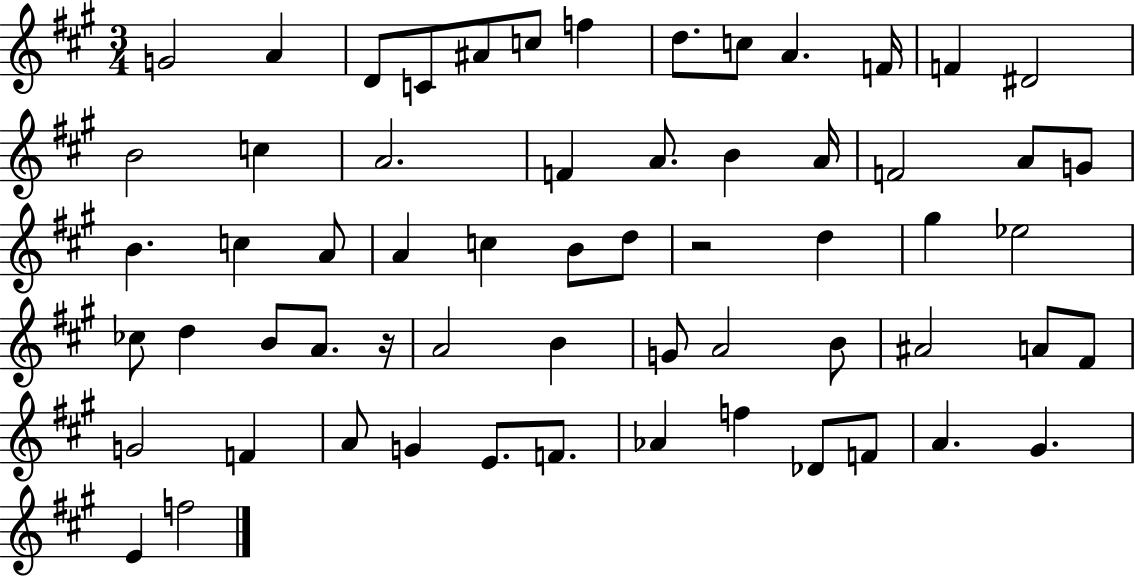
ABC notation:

X:1
T:
M:3/4
L:1/8
K:A
=G4 A2 | D =C ^A =c =f2 | d3/2 =c A3 =F/2 | =F2 ^D4 |
B4 =c2 | A6 | =F2 A3/2 B2 A/2 | =F4 A =G |
B3 =c2 A | A2 =c2 B d | z4 d2 | g2 _e4 |
_c d2 B A3/2 z/2 | A4 B2 | =G A4 B | ^A4 =A F |
=G4 =F2 | A =G2 E3/2 =F3/2 | _A2 =f2 _D =F | A3 G3 |
E2 =f4 |]